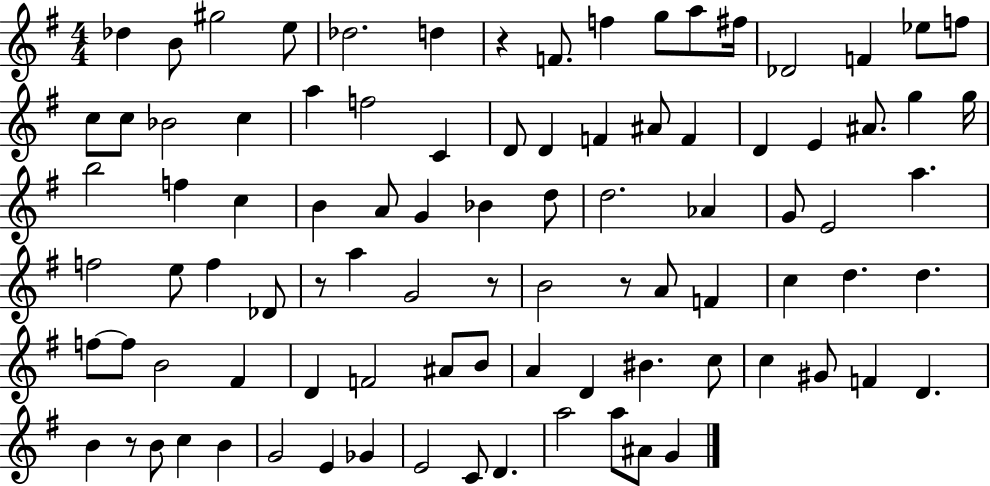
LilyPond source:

{
  \clef treble
  \numericTimeSignature
  \time 4/4
  \key g \major
  des''4 b'8 gis''2 e''8 | des''2. d''4 | r4 f'8. f''4 g''8 a''8 fis''16 | des'2 f'4 ees''8 f''8 | \break c''8 c''8 bes'2 c''4 | a''4 f''2 c'4 | d'8 d'4 f'4 ais'8 f'4 | d'4 e'4 ais'8. g''4 g''16 | \break b''2 f''4 c''4 | b'4 a'8 g'4 bes'4 d''8 | d''2. aes'4 | g'8 e'2 a''4. | \break f''2 e''8 f''4 des'8 | r8 a''4 g'2 r8 | b'2 r8 a'8 f'4 | c''4 d''4. d''4. | \break f''8~ f''8 b'2 fis'4 | d'4 f'2 ais'8 b'8 | a'4 d'4 bis'4. c''8 | c''4 gis'8 f'4 d'4. | \break b'4 r8 b'8 c''4 b'4 | g'2 e'4 ges'4 | e'2 c'8 d'4. | a''2 a''8 ais'8 g'4 | \break \bar "|."
}